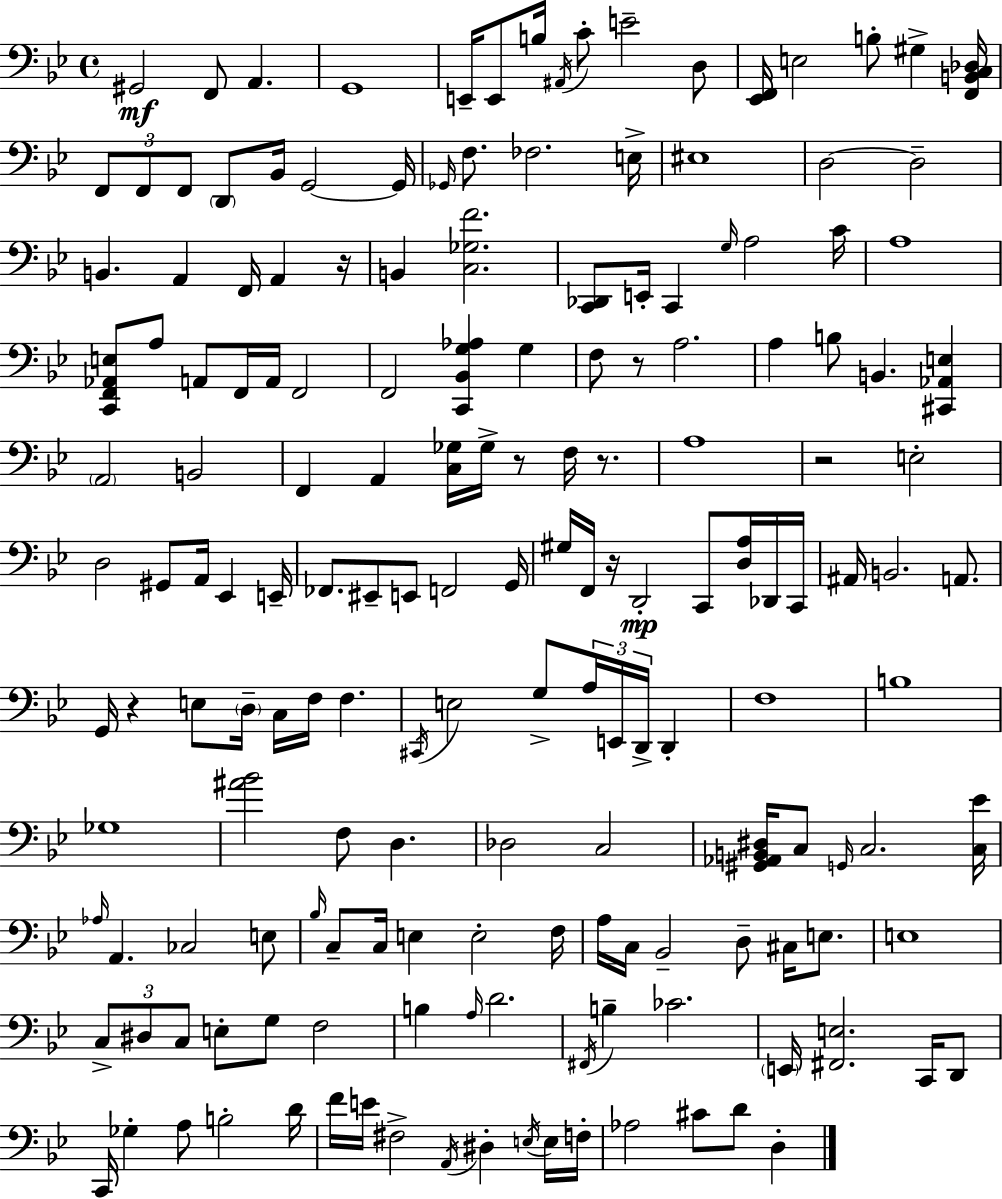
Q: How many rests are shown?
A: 7